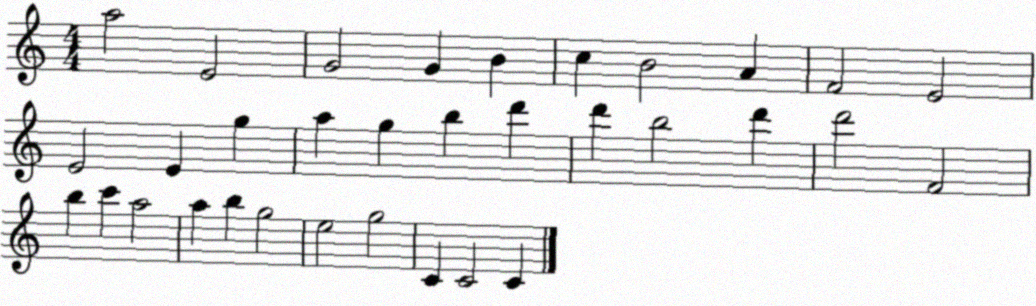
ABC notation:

X:1
T:
M:4/4
L:1/8
K:C
a4 E4 | G4 G2 B2 | c2 B4 A2 | F4 E4 |
E4 E2 g2 | a2 g2 b2 d'2 | d'2 b4 d'2 | d'4 F4 |
b2 c'2 a4 | a2 b2 g4 | e4 g4 | C2 C4 C2 |]